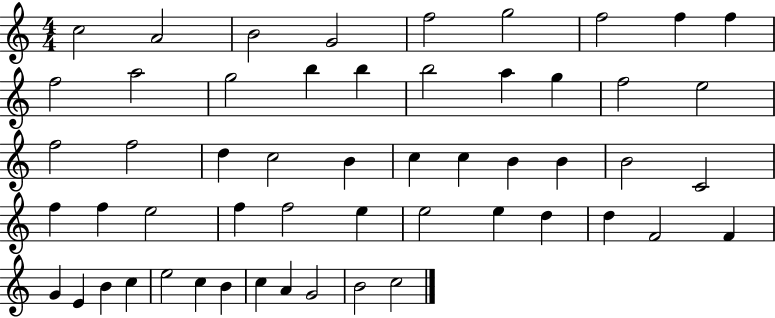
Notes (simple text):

C5/h A4/h B4/h G4/h F5/h G5/h F5/h F5/q F5/q F5/h A5/h G5/h B5/q B5/q B5/h A5/q G5/q F5/h E5/h F5/h F5/h D5/q C5/h B4/q C5/q C5/q B4/q B4/q B4/h C4/h F5/q F5/q E5/h F5/q F5/h E5/q E5/h E5/q D5/q D5/q F4/h F4/q G4/q E4/q B4/q C5/q E5/h C5/q B4/q C5/q A4/q G4/h B4/h C5/h